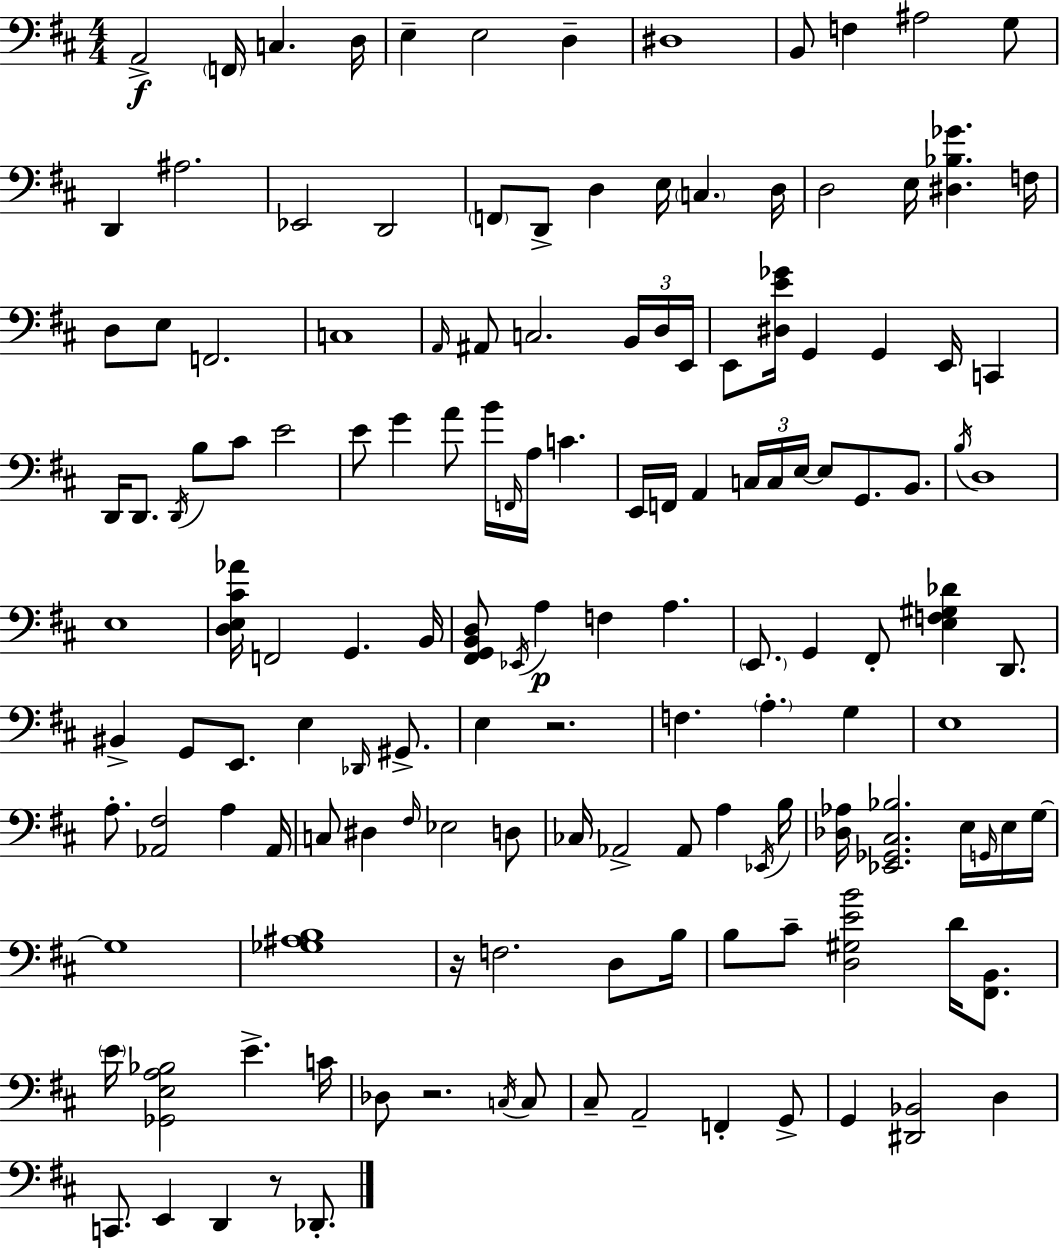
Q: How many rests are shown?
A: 4